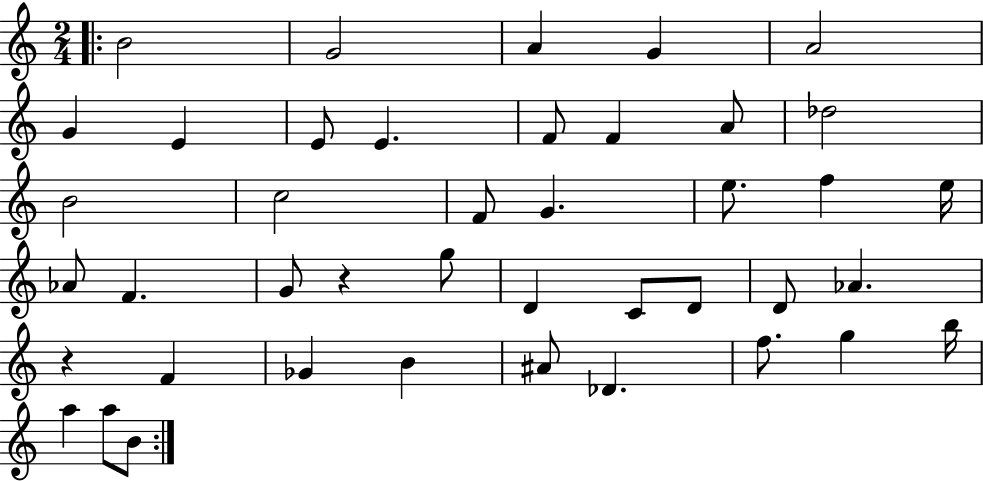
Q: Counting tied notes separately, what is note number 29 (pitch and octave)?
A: Ab4